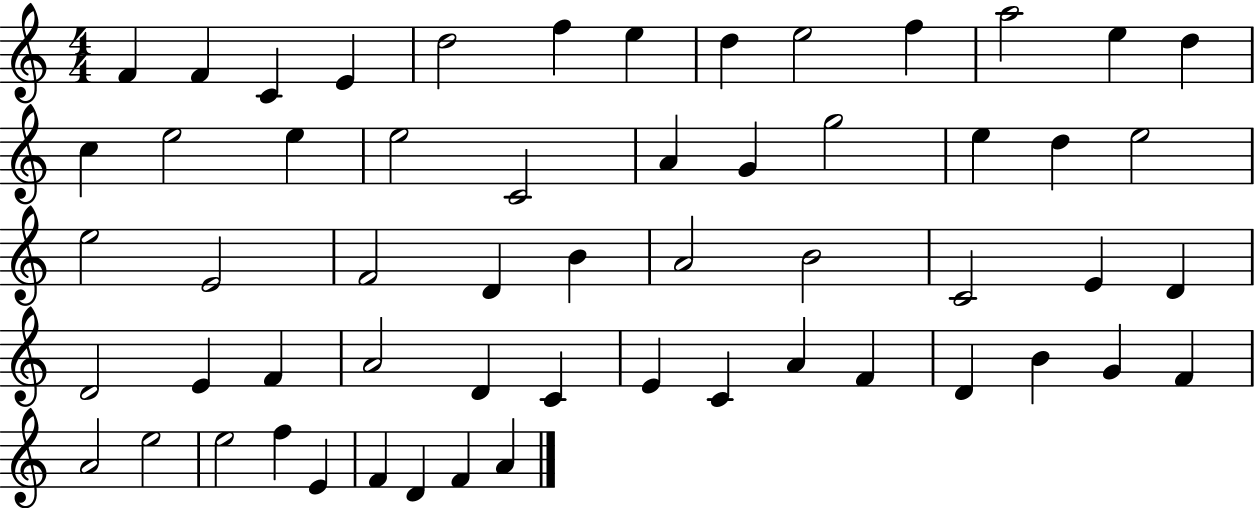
{
  \clef treble
  \numericTimeSignature
  \time 4/4
  \key c \major
  f'4 f'4 c'4 e'4 | d''2 f''4 e''4 | d''4 e''2 f''4 | a''2 e''4 d''4 | \break c''4 e''2 e''4 | e''2 c'2 | a'4 g'4 g''2 | e''4 d''4 e''2 | \break e''2 e'2 | f'2 d'4 b'4 | a'2 b'2 | c'2 e'4 d'4 | \break d'2 e'4 f'4 | a'2 d'4 c'4 | e'4 c'4 a'4 f'4 | d'4 b'4 g'4 f'4 | \break a'2 e''2 | e''2 f''4 e'4 | f'4 d'4 f'4 a'4 | \bar "|."
}